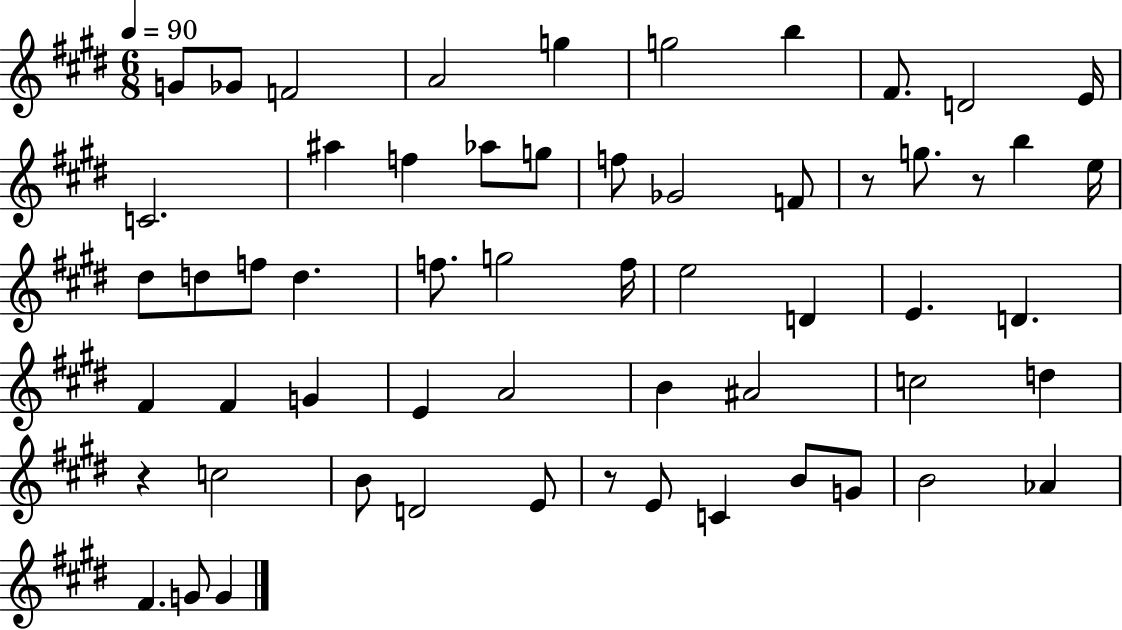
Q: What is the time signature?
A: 6/8